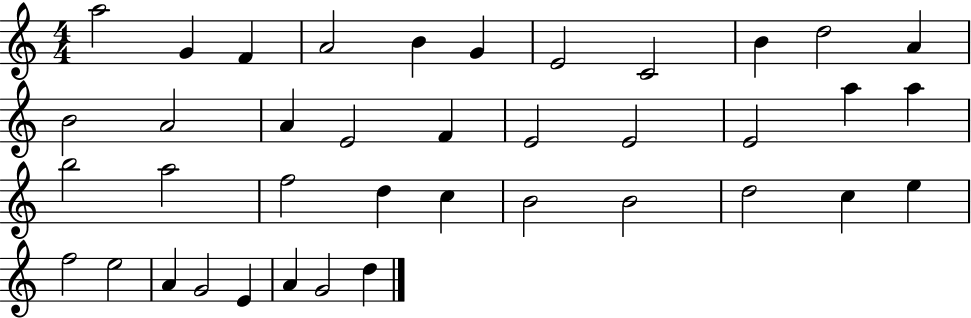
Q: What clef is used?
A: treble